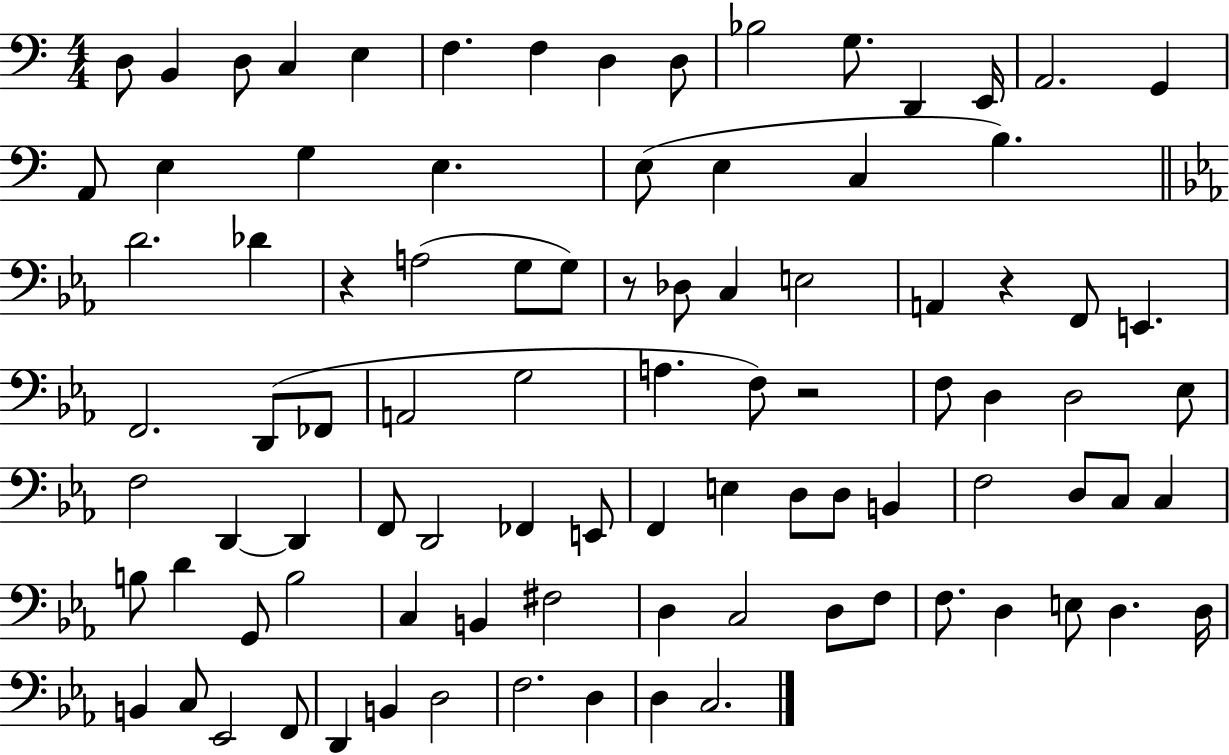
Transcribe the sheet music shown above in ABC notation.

X:1
T:
M:4/4
L:1/8
K:C clef=bass
D, B,,2 D, C,2 E,2 | F,3 F,2 D,2 D, | _B,4 G,3/2 D,,2 E,,/2 | A,,6 G,,2 |
A,, E,2 G,2 E,3 | (E, E,2 C,2 B,3) ||
K:Eb clef=bass
D6 _D2 | z2 (=A,4 G, G,) | z _D, C,2 =E,4 | =A,,2 z2 F,, =E,,3 |
F,,6 (D,, _F,, | =A,,4 G,4 | =A,3 F,) z4 | F, D,2 D,4 E, |
F,4 D,,2- D,,2 | F,, D,,4 _F,,2 =E,, | F,,2 =E,2 D, D, =B,,2 | F,4 D, C, C,2 |
=B, D2 G,, =B,4 | C,2 =B,,2 ^F,4 | D,2 C,4 D, F, | F,3/2 D,2 =E, D,3 D,/2 |
=B,,2 C, E,,4 F,, | D,,2 =B,,2 D,4 | F,6 D,2 | D,2 C,6 |]